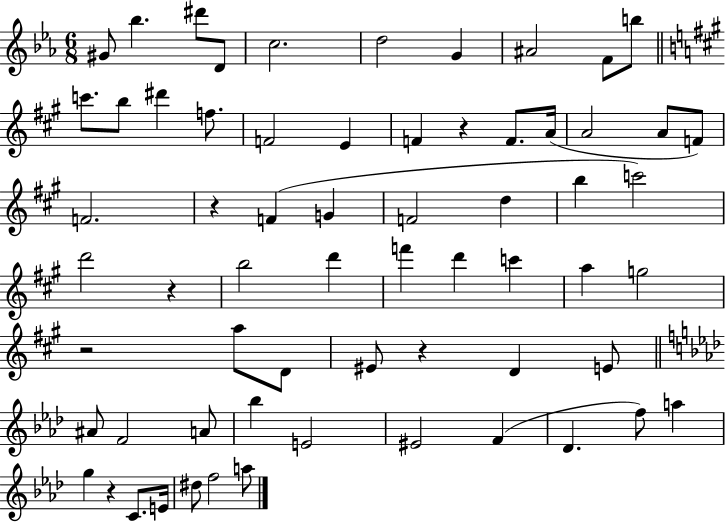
{
  \clef treble
  \numericTimeSignature
  \time 6/8
  \key ees \major
  gis'8 bes''4. dis'''8 d'8 | c''2. | d''2 g'4 | ais'2 f'8 b''8 | \break \bar "||" \break \key a \major c'''8. b''8 dis'''4 f''8. | f'2 e'4 | f'4 r4 f'8. a'16( | a'2 a'8 f'8) | \break f'2. | r4 f'4( g'4 | f'2 d''4 | b''4 c'''2) | \break d'''2 r4 | b''2 d'''4 | f'''4 d'''4 c'''4 | a''4 g''2 | \break r2 a''8 d'8 | eis'8 r4 d'4 e'8 | \bar "||" \break \key aes \major ais'8 f'2 a'8 | bes''4 e'2 | eis'2 f'4( | des'4. f''8) a''4 | \break g''4 r4 c'8. e'16 | dis''8 f''2 a''8 | \bar "|."
}